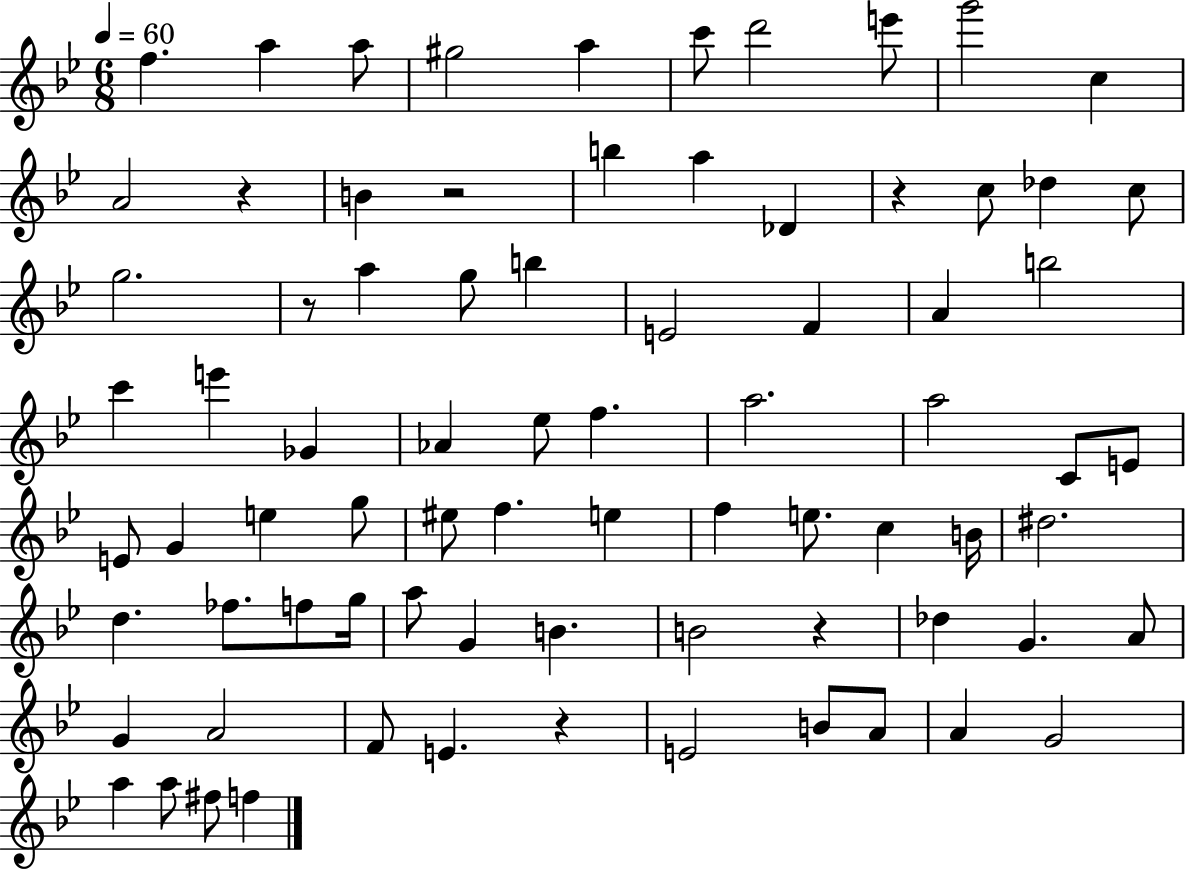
X:1
T:
M:6/8
L:1/8
Q:1/4=60
K:Bb
f3 a2 a | ^g4 a2 | c' d'4 =e' | g'4 c2 |
A4 z2 | =B2 z4 | =b2 a2 _D2 | z2 c _d2 c |
g6 | z a2 g =b2 | =E4 F2 | A2 =b4 |
c'2 =e'2 _G2 | _A2 e f3 | a6 | a4 C =E |
=E G2 =e2 g | ^e f3 =e2 | f2 =e3/2 c2 =B/2 | ^d6 |
d3 _f3/2 =f g/2 | a G2 =B3 | =B4 z2 | _d2 G3 A |
G2 A4 | F =E3 z2 | =E4 =B A | A2 G4 |
a2 a ^f =f2 |]